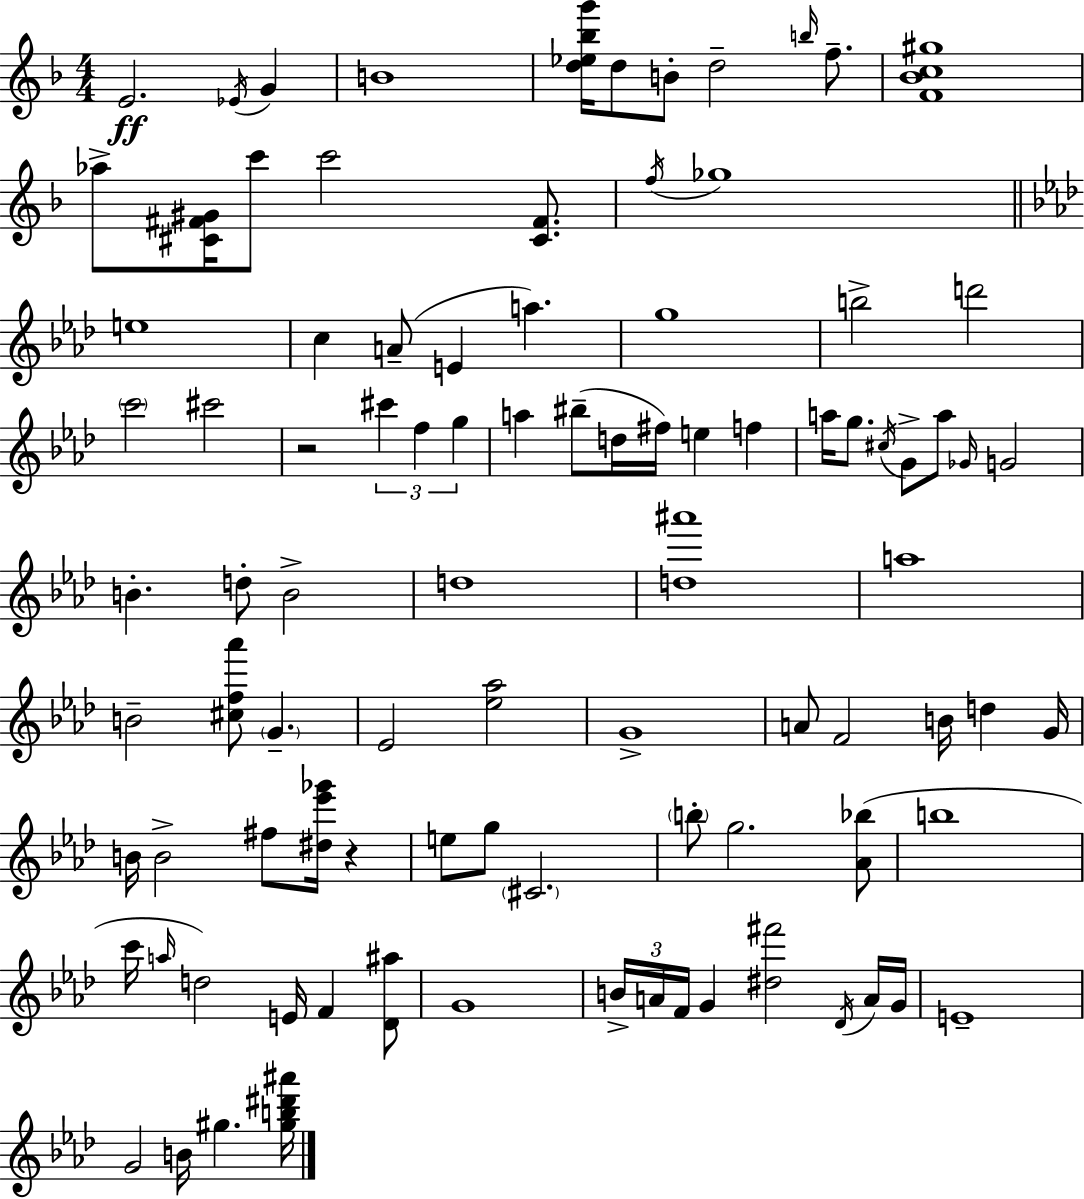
E4/h. {Eb4/s} G4/q B4/w [D5,Eb5,Bb5,G6]/s D5/e B4/e D5/h {B5/s} F5/e. [F4,Bb4,C5,G#5]/w Ab5/e [C#4,F#4,G#4]/s C6/e C6/h [C#4,F#4]/e. {F5/s} Gb5/w E5/w C5/q A4/e E4/q A5/q. G5/w B5/h D6/h C6/h C#6/h R/h 3(C#6/q F5/q G5/q) A5/q B#5/e D5/s F#5/s E5/q F5/q A5/s G5/e. {C#5/s} G4/e A5/e {Gb4/s} G4/h B4/q. D5/e B4/h D5/w [D5,A#6]/w A5/w B4/h [C#5,F5,Ab6]/e G4/q. Eb4/h [Eb5,Ab5]/h G4/w A4/e F4/h B4/s D5/q G4/s B4/s B4/h F#5/e [D#5,Eb6,Gb6]/s R/q E5/e G5/e C#4/h. B5/e G5/h. [Ab4,Bb5]/e B5/w C6/s {A5/s} D5/h E4/s F4/q [Db4,A#5]/e G4/w 3(B4/s A4/s F4/s) G4/q [D#5,F#6]/h {Db4/s} A4/s G4/s E4/w G4/h B4/s G#5/q. [G#5,B5,D#6,A#6]/s